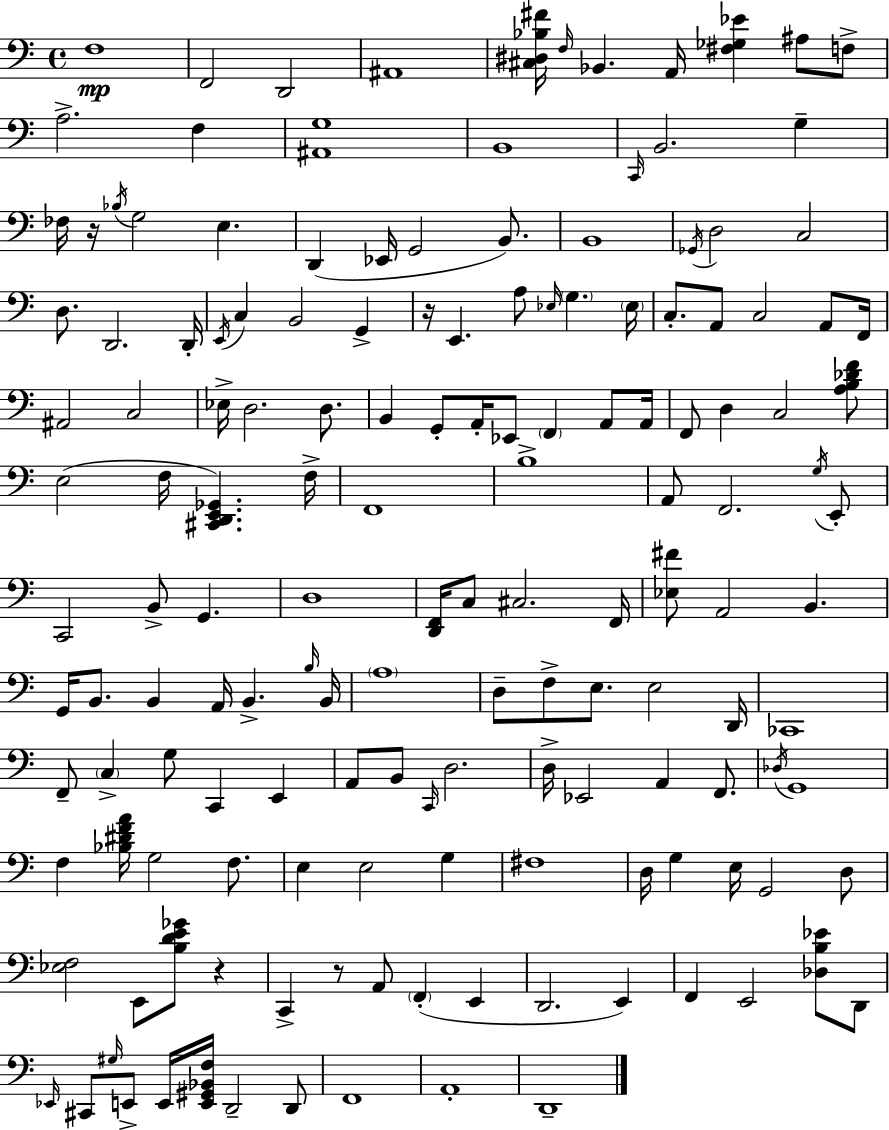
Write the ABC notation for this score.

X:1
T:
M:C
L:1/8
K:Am clef=bass
!mp!F,8 | F,,4 D,,4 | ^A,,8 | [^C,^D,_B,^F]/2 {=F,/2} _B,,3 A,,/2 [^F,_G,_E]2 ^A, !accent!=F, |
!accent!A,6 F,2 | [^A,,G,]8 | B,,8 | {C,,/2} B,,6 !tenuto!G,2 |
_F,/2 z/2 {/_B,/2} G,4 E,3 | (D,,2 _E,,/2 G,,4 B,,3/2) | B,,8 | {/_G,,/2} D,4 C,4 |
D,3/2 D,,6 .D,,/2 | {/E,,/2} C,2 B,,4 !accent!G,,2 | z/2 E,,3 A, {_E,/2} G,3 _E,/2 | .C,3/2 A,, C,4 A,, F,,/2 |
^A,,4 C,4 | !accent!_E,/2 D,6 D,3/2 | B,,2 .G,, .A,,/2 _E,, F,,2 A,, A,,/2 | F,, D,2 C,4 [A,B,_DF] |
(E,4 F,/2 [^C,,D,,E,,_G,,]3) !accent!F,/2 | F,,8 | !accent!B,8 | A,, F,,6 {/G,/2} .E,, |
C,,4 !accent!B,, G,,3 | D,8 | [D,,F,,]/2 C, ^C,6 F,,/2 | [_E,^F] A,,4 B,,3 |
G,,/2 B,,3/2 B,,2 A,,/2 !accent!B,,3 {B,/2} B,,/2 | A,8 | !tenuto!D, !accent!F, E,3/2 E,4 D,,/2 | _C,,8 |
!tenuto!F,, !accent!C,2 G, C,,2 E,,2 | A,, B,, {C,,/2} D,6 | !accent!D,/2 _E,,4 A,,2 F,,3/2 | {/_D,/2} G,,8 |
F,2 [_B,^DFA]/2 G,4 F,3/2 | E,2 E,4 G,2 | ^F,8 | D,/2 G,2 E,/2 G,,4 D, |
[_E,F,]4 =E,, [B,D=E_G] z2 | !accent!C,,2 z A,, (.F,,2 E,,2 | D,,6 E,,2) | F,,2 E,,4 [_D,B,_E] =D,, |
{_E,,/2} ^C,, {^G,/2} !accent!=E,, =E,,/2 [=E,,^G,,_B,,F,]/2 !tenuto!D,,4 D,, | F,,8 | .A,,8 | !tenuto!D,,8 |]